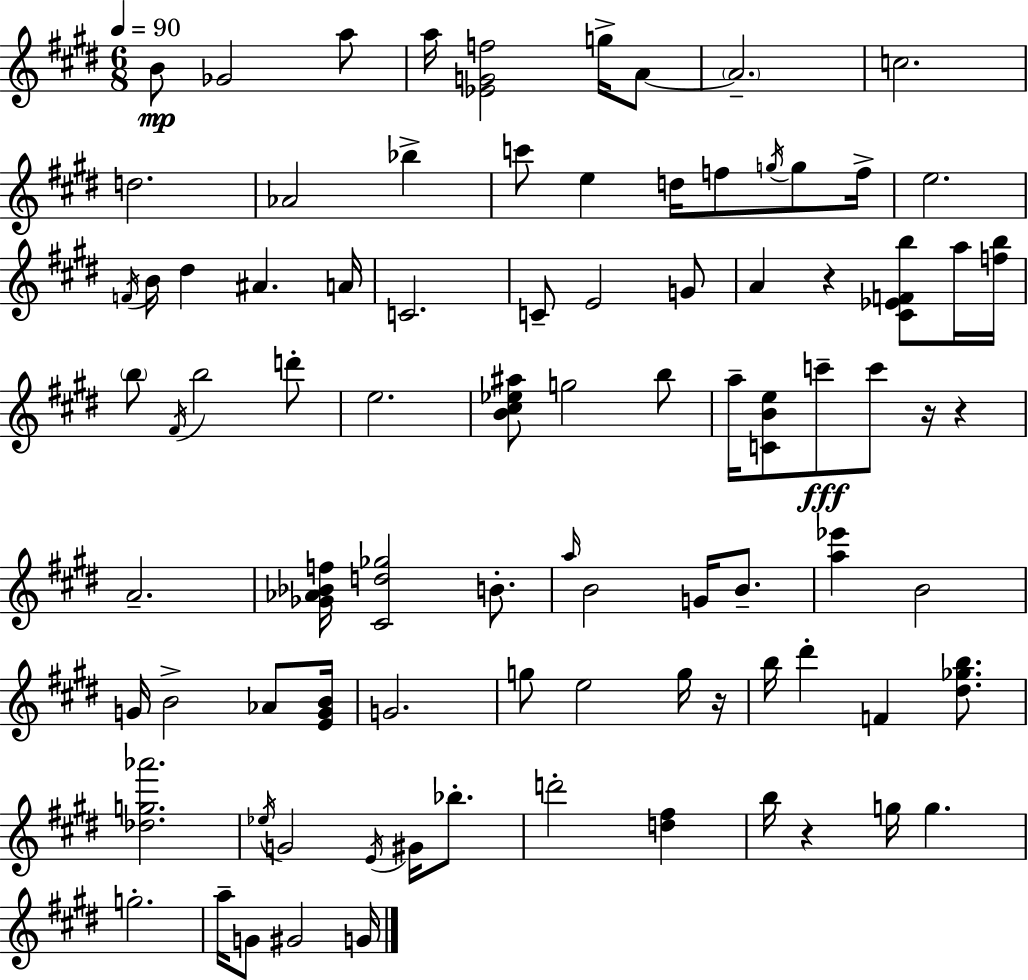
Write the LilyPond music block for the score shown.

{
  \clef treble
  \numericTimeSignature
  \time 6/8
  \key e \major
  \tempo 4 = 90
  b'8\mp ges'2 a''8 | a''16 <ees' g' f''>2 g''16-> a'8~ | \parenthesize a'2.-- | c''2. | \break d''2. | aes'2 bes''4-> | c'''8 e''4 d''16 f''8 \acciaccatura { g''16 } g''8 f''16-> | e''2. | \break \acciaccatura { f'16 } b'16 dis''4 ais'4. a'16 | c'2. | c'8-- e'2 g'8 | a'4 r4 <cis' ees' f' b''>8 a''16 <f'' b''>16 | \break \parenthesize b''8 \acciaccatura { fis'16 } b''2 d'''8-. | e''2. | <b' cis'' ees'' ais''>8 g''2 b''8 | a''16-- <c' b' e''>8 c'''8--\fff c'''8 r16 r4 | \break a'2.-- | <ges' aes' bes' f''>16 <cis' d'' ges''>2 b'8.-. | \grace { a''16 } b'2 g'16 b'8.-- | <a'' ees'''>4 b'2 | \break g'16 b'2-> aes'8 <e' g' b'>16 | g'2. | g''8 e''2 g''16 r16 | b''16 dis'''4-. f'4 <dis'' ges'' b''>8. | \break <des'' g'' aes'''>2. | \acciaccatura { ees''16 } g'2 \acciaccatura { e'16 } gis'16 bes''8.-. | d'''2-. <d'' fis''>4 | b''16 r4 g''16 g''4. | \break g''2.-. | a''16-- g'8 gis'2 g'16 | \bar "|."
}